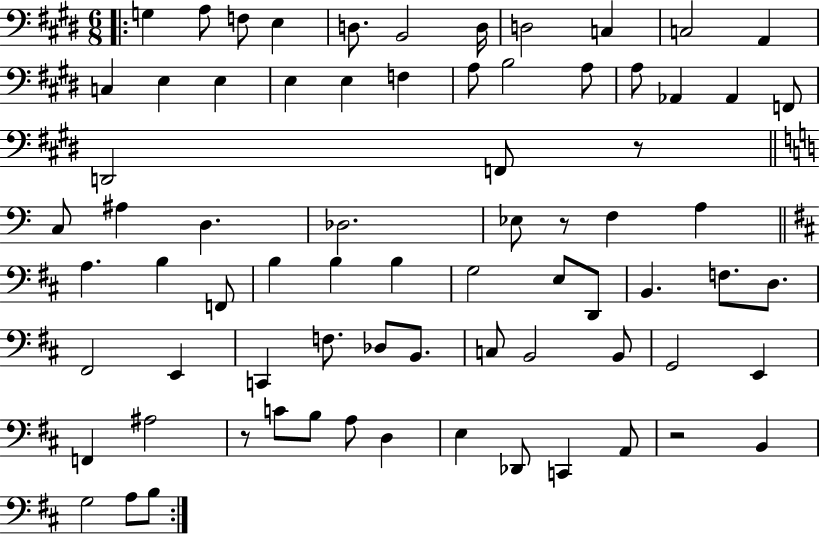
{
  \clef bass
  \numericTimeSignature
  \time 6/8
  \key e \major
  \repeat volta 2 { \bar ".|:" g4 a8 f8 e4 | d8. b,2 d16 | d2 c4 | c2 a,4 | \break c4 e4 e4 | e4 e4 f4 | a8 b2 a8 | a8 aes,4 aes,4 f,8 | \break d,2 f,8 r8 | \bar "||" \break \key c \major c8 ais4 d4. | des2. | ees8 r8 f4 a4 | \bar "||" \break \key b \minor a4. b4 f,8 | b4 b4 b4 | g2 e8 d,8 | b,4. f8. d8. | \break fis,2 e,4 | c,4 f8. des8 b,8. | c8 b,2 b,8 | g,2 e,4 | \break f,4 ais2 | r8 c'8 b8 a8 d4 | e4 des,8 c,4 a,8 | r2 b,4 | \break g2 a8 b8 | }
}